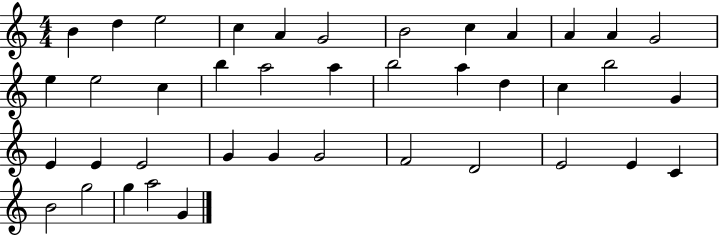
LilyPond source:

{
  \clef treble
  \numericTimeSignature
  \time 4/4
  \key c \major
  b'4 d''4 e''2 | c''4 a'4 g'2 | b'2 c''4 a'4 | a'4 a'4 g'2 | \break e''4 e''2 c''4 | b''4 a''2 a''4 | b''2 a''4 d''4 | c''4 b''2 g'4 | \break e'4 e'4 e'2 | g'4 g'4 g'2 | f'2 d'2 | e'2 e'4 c'4 | \break b'2 g''2 | g''4 a''2 g'4 | \bar "|."
}